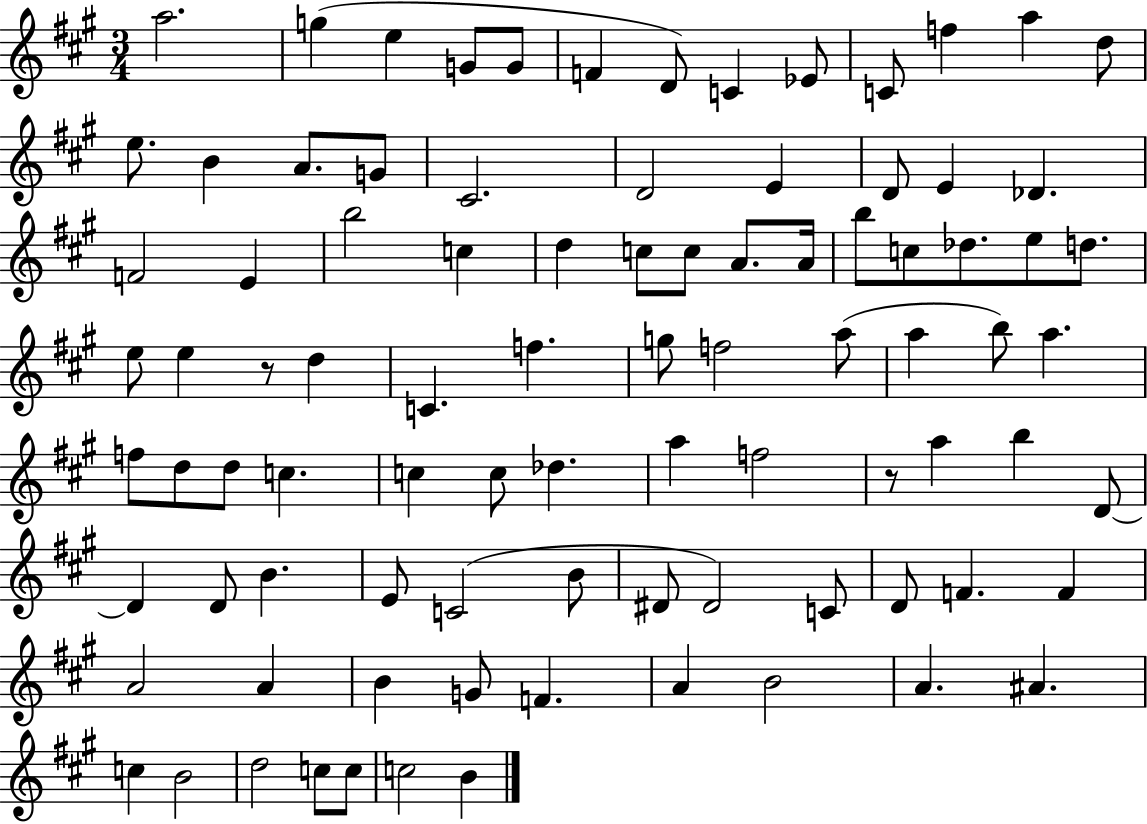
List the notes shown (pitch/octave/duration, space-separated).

A5/h. G5/q E5/q G4/e G4/e F4/q D4/e C4/q Eb4/e C4/e F5/q A5/q D5/e E5/e. B4/q A4/e. G4/e C#4/h. D4/h E4/q D4/e E4/q Db4/q. F4/h E4/q B5/h C5/q D5/q C5/e C5/e A4/e. A4/s B5/e C5/e Db5/e. E5/e D5/e. E5/e E5/q R/e D5/q C4/q. F5/q. G5/e F5/h A5/e A5/q B5/e A5/q. F5/e D5/e D5/e C5/q. C5/q C5/e Db5/q. A5/q F5/h R/e A5/q B5/q D4/e D4/q D4/e B4/q. E4/e C4/h B4/e D#4/e D#4/h C4/e D4/e F4/q. F4/q A4/h A4/q B4/q G4/e F4/q. A4/q B4/h A4/q. A#4/q. C5/q B4/h D5/h C5/e C5/e C5/h B4/q